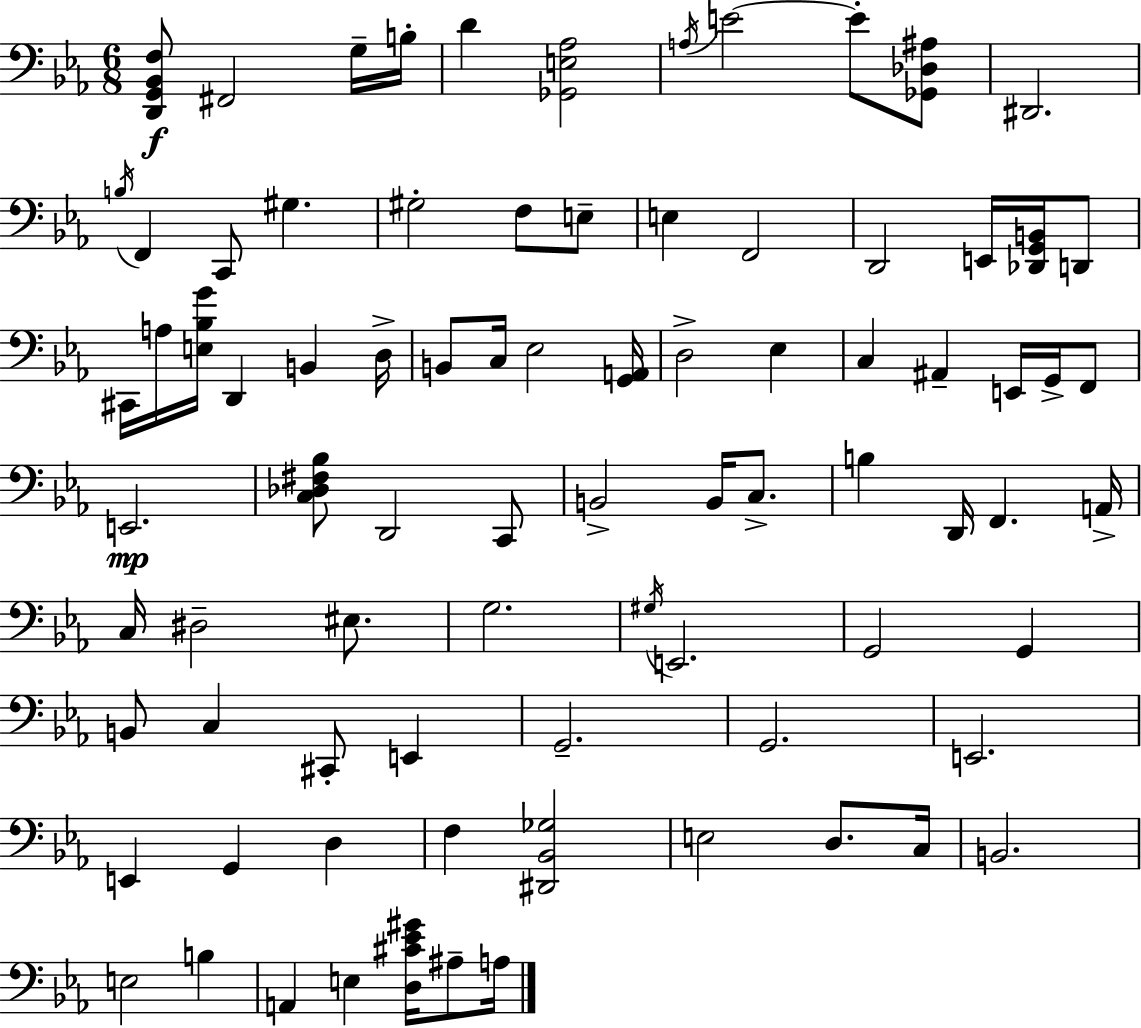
{
  \clef bass
  \numericTimeSignature
  \time 6/8
  \key c \minor
  <d, g, bes, f>8\f fis,2 g16-- b16-. | d'4 <ges, e aes>2 | \acciaccatura { a16 } e'2~ e'8-. <ges, des ais>8 | dis,2. | \break \acciaccatura { b16 } f,4 c,8 gis4. | gis2-. f8 e8-- | e4 f,2 | d,2 e,16 <des, g, b,>16 d,8 | \break cis,16 a16 <e bes g'>16 d,4 b,4 d16-> | b,8 c16 ees2 <g, a,>16 | d2-> ees4 | c4 ais,4-- e,16 g,16-> f,8 | \break e,2.\mp | <c des fis bes>8 d,2 c,8 | b,2-> b,16 c8.-> | b4 d,16 f,4. a,16-> | \break c16 dis2-- eis8. | g2. | \acciaccatura { gis16 } e,2. | g,2 g,4 | \break b,8 c4 cis,8-. e,4 | g,2.-- | g,2. | e,2. | \break e,4 g,4 d4 | f4 <dis, bes, ges>2 | e2 d8. c16 | b,2. | \break e2 b4 | a,4 e4 <d cis' ees' gis'>16 ais8-- a16 | \bar "|."
}